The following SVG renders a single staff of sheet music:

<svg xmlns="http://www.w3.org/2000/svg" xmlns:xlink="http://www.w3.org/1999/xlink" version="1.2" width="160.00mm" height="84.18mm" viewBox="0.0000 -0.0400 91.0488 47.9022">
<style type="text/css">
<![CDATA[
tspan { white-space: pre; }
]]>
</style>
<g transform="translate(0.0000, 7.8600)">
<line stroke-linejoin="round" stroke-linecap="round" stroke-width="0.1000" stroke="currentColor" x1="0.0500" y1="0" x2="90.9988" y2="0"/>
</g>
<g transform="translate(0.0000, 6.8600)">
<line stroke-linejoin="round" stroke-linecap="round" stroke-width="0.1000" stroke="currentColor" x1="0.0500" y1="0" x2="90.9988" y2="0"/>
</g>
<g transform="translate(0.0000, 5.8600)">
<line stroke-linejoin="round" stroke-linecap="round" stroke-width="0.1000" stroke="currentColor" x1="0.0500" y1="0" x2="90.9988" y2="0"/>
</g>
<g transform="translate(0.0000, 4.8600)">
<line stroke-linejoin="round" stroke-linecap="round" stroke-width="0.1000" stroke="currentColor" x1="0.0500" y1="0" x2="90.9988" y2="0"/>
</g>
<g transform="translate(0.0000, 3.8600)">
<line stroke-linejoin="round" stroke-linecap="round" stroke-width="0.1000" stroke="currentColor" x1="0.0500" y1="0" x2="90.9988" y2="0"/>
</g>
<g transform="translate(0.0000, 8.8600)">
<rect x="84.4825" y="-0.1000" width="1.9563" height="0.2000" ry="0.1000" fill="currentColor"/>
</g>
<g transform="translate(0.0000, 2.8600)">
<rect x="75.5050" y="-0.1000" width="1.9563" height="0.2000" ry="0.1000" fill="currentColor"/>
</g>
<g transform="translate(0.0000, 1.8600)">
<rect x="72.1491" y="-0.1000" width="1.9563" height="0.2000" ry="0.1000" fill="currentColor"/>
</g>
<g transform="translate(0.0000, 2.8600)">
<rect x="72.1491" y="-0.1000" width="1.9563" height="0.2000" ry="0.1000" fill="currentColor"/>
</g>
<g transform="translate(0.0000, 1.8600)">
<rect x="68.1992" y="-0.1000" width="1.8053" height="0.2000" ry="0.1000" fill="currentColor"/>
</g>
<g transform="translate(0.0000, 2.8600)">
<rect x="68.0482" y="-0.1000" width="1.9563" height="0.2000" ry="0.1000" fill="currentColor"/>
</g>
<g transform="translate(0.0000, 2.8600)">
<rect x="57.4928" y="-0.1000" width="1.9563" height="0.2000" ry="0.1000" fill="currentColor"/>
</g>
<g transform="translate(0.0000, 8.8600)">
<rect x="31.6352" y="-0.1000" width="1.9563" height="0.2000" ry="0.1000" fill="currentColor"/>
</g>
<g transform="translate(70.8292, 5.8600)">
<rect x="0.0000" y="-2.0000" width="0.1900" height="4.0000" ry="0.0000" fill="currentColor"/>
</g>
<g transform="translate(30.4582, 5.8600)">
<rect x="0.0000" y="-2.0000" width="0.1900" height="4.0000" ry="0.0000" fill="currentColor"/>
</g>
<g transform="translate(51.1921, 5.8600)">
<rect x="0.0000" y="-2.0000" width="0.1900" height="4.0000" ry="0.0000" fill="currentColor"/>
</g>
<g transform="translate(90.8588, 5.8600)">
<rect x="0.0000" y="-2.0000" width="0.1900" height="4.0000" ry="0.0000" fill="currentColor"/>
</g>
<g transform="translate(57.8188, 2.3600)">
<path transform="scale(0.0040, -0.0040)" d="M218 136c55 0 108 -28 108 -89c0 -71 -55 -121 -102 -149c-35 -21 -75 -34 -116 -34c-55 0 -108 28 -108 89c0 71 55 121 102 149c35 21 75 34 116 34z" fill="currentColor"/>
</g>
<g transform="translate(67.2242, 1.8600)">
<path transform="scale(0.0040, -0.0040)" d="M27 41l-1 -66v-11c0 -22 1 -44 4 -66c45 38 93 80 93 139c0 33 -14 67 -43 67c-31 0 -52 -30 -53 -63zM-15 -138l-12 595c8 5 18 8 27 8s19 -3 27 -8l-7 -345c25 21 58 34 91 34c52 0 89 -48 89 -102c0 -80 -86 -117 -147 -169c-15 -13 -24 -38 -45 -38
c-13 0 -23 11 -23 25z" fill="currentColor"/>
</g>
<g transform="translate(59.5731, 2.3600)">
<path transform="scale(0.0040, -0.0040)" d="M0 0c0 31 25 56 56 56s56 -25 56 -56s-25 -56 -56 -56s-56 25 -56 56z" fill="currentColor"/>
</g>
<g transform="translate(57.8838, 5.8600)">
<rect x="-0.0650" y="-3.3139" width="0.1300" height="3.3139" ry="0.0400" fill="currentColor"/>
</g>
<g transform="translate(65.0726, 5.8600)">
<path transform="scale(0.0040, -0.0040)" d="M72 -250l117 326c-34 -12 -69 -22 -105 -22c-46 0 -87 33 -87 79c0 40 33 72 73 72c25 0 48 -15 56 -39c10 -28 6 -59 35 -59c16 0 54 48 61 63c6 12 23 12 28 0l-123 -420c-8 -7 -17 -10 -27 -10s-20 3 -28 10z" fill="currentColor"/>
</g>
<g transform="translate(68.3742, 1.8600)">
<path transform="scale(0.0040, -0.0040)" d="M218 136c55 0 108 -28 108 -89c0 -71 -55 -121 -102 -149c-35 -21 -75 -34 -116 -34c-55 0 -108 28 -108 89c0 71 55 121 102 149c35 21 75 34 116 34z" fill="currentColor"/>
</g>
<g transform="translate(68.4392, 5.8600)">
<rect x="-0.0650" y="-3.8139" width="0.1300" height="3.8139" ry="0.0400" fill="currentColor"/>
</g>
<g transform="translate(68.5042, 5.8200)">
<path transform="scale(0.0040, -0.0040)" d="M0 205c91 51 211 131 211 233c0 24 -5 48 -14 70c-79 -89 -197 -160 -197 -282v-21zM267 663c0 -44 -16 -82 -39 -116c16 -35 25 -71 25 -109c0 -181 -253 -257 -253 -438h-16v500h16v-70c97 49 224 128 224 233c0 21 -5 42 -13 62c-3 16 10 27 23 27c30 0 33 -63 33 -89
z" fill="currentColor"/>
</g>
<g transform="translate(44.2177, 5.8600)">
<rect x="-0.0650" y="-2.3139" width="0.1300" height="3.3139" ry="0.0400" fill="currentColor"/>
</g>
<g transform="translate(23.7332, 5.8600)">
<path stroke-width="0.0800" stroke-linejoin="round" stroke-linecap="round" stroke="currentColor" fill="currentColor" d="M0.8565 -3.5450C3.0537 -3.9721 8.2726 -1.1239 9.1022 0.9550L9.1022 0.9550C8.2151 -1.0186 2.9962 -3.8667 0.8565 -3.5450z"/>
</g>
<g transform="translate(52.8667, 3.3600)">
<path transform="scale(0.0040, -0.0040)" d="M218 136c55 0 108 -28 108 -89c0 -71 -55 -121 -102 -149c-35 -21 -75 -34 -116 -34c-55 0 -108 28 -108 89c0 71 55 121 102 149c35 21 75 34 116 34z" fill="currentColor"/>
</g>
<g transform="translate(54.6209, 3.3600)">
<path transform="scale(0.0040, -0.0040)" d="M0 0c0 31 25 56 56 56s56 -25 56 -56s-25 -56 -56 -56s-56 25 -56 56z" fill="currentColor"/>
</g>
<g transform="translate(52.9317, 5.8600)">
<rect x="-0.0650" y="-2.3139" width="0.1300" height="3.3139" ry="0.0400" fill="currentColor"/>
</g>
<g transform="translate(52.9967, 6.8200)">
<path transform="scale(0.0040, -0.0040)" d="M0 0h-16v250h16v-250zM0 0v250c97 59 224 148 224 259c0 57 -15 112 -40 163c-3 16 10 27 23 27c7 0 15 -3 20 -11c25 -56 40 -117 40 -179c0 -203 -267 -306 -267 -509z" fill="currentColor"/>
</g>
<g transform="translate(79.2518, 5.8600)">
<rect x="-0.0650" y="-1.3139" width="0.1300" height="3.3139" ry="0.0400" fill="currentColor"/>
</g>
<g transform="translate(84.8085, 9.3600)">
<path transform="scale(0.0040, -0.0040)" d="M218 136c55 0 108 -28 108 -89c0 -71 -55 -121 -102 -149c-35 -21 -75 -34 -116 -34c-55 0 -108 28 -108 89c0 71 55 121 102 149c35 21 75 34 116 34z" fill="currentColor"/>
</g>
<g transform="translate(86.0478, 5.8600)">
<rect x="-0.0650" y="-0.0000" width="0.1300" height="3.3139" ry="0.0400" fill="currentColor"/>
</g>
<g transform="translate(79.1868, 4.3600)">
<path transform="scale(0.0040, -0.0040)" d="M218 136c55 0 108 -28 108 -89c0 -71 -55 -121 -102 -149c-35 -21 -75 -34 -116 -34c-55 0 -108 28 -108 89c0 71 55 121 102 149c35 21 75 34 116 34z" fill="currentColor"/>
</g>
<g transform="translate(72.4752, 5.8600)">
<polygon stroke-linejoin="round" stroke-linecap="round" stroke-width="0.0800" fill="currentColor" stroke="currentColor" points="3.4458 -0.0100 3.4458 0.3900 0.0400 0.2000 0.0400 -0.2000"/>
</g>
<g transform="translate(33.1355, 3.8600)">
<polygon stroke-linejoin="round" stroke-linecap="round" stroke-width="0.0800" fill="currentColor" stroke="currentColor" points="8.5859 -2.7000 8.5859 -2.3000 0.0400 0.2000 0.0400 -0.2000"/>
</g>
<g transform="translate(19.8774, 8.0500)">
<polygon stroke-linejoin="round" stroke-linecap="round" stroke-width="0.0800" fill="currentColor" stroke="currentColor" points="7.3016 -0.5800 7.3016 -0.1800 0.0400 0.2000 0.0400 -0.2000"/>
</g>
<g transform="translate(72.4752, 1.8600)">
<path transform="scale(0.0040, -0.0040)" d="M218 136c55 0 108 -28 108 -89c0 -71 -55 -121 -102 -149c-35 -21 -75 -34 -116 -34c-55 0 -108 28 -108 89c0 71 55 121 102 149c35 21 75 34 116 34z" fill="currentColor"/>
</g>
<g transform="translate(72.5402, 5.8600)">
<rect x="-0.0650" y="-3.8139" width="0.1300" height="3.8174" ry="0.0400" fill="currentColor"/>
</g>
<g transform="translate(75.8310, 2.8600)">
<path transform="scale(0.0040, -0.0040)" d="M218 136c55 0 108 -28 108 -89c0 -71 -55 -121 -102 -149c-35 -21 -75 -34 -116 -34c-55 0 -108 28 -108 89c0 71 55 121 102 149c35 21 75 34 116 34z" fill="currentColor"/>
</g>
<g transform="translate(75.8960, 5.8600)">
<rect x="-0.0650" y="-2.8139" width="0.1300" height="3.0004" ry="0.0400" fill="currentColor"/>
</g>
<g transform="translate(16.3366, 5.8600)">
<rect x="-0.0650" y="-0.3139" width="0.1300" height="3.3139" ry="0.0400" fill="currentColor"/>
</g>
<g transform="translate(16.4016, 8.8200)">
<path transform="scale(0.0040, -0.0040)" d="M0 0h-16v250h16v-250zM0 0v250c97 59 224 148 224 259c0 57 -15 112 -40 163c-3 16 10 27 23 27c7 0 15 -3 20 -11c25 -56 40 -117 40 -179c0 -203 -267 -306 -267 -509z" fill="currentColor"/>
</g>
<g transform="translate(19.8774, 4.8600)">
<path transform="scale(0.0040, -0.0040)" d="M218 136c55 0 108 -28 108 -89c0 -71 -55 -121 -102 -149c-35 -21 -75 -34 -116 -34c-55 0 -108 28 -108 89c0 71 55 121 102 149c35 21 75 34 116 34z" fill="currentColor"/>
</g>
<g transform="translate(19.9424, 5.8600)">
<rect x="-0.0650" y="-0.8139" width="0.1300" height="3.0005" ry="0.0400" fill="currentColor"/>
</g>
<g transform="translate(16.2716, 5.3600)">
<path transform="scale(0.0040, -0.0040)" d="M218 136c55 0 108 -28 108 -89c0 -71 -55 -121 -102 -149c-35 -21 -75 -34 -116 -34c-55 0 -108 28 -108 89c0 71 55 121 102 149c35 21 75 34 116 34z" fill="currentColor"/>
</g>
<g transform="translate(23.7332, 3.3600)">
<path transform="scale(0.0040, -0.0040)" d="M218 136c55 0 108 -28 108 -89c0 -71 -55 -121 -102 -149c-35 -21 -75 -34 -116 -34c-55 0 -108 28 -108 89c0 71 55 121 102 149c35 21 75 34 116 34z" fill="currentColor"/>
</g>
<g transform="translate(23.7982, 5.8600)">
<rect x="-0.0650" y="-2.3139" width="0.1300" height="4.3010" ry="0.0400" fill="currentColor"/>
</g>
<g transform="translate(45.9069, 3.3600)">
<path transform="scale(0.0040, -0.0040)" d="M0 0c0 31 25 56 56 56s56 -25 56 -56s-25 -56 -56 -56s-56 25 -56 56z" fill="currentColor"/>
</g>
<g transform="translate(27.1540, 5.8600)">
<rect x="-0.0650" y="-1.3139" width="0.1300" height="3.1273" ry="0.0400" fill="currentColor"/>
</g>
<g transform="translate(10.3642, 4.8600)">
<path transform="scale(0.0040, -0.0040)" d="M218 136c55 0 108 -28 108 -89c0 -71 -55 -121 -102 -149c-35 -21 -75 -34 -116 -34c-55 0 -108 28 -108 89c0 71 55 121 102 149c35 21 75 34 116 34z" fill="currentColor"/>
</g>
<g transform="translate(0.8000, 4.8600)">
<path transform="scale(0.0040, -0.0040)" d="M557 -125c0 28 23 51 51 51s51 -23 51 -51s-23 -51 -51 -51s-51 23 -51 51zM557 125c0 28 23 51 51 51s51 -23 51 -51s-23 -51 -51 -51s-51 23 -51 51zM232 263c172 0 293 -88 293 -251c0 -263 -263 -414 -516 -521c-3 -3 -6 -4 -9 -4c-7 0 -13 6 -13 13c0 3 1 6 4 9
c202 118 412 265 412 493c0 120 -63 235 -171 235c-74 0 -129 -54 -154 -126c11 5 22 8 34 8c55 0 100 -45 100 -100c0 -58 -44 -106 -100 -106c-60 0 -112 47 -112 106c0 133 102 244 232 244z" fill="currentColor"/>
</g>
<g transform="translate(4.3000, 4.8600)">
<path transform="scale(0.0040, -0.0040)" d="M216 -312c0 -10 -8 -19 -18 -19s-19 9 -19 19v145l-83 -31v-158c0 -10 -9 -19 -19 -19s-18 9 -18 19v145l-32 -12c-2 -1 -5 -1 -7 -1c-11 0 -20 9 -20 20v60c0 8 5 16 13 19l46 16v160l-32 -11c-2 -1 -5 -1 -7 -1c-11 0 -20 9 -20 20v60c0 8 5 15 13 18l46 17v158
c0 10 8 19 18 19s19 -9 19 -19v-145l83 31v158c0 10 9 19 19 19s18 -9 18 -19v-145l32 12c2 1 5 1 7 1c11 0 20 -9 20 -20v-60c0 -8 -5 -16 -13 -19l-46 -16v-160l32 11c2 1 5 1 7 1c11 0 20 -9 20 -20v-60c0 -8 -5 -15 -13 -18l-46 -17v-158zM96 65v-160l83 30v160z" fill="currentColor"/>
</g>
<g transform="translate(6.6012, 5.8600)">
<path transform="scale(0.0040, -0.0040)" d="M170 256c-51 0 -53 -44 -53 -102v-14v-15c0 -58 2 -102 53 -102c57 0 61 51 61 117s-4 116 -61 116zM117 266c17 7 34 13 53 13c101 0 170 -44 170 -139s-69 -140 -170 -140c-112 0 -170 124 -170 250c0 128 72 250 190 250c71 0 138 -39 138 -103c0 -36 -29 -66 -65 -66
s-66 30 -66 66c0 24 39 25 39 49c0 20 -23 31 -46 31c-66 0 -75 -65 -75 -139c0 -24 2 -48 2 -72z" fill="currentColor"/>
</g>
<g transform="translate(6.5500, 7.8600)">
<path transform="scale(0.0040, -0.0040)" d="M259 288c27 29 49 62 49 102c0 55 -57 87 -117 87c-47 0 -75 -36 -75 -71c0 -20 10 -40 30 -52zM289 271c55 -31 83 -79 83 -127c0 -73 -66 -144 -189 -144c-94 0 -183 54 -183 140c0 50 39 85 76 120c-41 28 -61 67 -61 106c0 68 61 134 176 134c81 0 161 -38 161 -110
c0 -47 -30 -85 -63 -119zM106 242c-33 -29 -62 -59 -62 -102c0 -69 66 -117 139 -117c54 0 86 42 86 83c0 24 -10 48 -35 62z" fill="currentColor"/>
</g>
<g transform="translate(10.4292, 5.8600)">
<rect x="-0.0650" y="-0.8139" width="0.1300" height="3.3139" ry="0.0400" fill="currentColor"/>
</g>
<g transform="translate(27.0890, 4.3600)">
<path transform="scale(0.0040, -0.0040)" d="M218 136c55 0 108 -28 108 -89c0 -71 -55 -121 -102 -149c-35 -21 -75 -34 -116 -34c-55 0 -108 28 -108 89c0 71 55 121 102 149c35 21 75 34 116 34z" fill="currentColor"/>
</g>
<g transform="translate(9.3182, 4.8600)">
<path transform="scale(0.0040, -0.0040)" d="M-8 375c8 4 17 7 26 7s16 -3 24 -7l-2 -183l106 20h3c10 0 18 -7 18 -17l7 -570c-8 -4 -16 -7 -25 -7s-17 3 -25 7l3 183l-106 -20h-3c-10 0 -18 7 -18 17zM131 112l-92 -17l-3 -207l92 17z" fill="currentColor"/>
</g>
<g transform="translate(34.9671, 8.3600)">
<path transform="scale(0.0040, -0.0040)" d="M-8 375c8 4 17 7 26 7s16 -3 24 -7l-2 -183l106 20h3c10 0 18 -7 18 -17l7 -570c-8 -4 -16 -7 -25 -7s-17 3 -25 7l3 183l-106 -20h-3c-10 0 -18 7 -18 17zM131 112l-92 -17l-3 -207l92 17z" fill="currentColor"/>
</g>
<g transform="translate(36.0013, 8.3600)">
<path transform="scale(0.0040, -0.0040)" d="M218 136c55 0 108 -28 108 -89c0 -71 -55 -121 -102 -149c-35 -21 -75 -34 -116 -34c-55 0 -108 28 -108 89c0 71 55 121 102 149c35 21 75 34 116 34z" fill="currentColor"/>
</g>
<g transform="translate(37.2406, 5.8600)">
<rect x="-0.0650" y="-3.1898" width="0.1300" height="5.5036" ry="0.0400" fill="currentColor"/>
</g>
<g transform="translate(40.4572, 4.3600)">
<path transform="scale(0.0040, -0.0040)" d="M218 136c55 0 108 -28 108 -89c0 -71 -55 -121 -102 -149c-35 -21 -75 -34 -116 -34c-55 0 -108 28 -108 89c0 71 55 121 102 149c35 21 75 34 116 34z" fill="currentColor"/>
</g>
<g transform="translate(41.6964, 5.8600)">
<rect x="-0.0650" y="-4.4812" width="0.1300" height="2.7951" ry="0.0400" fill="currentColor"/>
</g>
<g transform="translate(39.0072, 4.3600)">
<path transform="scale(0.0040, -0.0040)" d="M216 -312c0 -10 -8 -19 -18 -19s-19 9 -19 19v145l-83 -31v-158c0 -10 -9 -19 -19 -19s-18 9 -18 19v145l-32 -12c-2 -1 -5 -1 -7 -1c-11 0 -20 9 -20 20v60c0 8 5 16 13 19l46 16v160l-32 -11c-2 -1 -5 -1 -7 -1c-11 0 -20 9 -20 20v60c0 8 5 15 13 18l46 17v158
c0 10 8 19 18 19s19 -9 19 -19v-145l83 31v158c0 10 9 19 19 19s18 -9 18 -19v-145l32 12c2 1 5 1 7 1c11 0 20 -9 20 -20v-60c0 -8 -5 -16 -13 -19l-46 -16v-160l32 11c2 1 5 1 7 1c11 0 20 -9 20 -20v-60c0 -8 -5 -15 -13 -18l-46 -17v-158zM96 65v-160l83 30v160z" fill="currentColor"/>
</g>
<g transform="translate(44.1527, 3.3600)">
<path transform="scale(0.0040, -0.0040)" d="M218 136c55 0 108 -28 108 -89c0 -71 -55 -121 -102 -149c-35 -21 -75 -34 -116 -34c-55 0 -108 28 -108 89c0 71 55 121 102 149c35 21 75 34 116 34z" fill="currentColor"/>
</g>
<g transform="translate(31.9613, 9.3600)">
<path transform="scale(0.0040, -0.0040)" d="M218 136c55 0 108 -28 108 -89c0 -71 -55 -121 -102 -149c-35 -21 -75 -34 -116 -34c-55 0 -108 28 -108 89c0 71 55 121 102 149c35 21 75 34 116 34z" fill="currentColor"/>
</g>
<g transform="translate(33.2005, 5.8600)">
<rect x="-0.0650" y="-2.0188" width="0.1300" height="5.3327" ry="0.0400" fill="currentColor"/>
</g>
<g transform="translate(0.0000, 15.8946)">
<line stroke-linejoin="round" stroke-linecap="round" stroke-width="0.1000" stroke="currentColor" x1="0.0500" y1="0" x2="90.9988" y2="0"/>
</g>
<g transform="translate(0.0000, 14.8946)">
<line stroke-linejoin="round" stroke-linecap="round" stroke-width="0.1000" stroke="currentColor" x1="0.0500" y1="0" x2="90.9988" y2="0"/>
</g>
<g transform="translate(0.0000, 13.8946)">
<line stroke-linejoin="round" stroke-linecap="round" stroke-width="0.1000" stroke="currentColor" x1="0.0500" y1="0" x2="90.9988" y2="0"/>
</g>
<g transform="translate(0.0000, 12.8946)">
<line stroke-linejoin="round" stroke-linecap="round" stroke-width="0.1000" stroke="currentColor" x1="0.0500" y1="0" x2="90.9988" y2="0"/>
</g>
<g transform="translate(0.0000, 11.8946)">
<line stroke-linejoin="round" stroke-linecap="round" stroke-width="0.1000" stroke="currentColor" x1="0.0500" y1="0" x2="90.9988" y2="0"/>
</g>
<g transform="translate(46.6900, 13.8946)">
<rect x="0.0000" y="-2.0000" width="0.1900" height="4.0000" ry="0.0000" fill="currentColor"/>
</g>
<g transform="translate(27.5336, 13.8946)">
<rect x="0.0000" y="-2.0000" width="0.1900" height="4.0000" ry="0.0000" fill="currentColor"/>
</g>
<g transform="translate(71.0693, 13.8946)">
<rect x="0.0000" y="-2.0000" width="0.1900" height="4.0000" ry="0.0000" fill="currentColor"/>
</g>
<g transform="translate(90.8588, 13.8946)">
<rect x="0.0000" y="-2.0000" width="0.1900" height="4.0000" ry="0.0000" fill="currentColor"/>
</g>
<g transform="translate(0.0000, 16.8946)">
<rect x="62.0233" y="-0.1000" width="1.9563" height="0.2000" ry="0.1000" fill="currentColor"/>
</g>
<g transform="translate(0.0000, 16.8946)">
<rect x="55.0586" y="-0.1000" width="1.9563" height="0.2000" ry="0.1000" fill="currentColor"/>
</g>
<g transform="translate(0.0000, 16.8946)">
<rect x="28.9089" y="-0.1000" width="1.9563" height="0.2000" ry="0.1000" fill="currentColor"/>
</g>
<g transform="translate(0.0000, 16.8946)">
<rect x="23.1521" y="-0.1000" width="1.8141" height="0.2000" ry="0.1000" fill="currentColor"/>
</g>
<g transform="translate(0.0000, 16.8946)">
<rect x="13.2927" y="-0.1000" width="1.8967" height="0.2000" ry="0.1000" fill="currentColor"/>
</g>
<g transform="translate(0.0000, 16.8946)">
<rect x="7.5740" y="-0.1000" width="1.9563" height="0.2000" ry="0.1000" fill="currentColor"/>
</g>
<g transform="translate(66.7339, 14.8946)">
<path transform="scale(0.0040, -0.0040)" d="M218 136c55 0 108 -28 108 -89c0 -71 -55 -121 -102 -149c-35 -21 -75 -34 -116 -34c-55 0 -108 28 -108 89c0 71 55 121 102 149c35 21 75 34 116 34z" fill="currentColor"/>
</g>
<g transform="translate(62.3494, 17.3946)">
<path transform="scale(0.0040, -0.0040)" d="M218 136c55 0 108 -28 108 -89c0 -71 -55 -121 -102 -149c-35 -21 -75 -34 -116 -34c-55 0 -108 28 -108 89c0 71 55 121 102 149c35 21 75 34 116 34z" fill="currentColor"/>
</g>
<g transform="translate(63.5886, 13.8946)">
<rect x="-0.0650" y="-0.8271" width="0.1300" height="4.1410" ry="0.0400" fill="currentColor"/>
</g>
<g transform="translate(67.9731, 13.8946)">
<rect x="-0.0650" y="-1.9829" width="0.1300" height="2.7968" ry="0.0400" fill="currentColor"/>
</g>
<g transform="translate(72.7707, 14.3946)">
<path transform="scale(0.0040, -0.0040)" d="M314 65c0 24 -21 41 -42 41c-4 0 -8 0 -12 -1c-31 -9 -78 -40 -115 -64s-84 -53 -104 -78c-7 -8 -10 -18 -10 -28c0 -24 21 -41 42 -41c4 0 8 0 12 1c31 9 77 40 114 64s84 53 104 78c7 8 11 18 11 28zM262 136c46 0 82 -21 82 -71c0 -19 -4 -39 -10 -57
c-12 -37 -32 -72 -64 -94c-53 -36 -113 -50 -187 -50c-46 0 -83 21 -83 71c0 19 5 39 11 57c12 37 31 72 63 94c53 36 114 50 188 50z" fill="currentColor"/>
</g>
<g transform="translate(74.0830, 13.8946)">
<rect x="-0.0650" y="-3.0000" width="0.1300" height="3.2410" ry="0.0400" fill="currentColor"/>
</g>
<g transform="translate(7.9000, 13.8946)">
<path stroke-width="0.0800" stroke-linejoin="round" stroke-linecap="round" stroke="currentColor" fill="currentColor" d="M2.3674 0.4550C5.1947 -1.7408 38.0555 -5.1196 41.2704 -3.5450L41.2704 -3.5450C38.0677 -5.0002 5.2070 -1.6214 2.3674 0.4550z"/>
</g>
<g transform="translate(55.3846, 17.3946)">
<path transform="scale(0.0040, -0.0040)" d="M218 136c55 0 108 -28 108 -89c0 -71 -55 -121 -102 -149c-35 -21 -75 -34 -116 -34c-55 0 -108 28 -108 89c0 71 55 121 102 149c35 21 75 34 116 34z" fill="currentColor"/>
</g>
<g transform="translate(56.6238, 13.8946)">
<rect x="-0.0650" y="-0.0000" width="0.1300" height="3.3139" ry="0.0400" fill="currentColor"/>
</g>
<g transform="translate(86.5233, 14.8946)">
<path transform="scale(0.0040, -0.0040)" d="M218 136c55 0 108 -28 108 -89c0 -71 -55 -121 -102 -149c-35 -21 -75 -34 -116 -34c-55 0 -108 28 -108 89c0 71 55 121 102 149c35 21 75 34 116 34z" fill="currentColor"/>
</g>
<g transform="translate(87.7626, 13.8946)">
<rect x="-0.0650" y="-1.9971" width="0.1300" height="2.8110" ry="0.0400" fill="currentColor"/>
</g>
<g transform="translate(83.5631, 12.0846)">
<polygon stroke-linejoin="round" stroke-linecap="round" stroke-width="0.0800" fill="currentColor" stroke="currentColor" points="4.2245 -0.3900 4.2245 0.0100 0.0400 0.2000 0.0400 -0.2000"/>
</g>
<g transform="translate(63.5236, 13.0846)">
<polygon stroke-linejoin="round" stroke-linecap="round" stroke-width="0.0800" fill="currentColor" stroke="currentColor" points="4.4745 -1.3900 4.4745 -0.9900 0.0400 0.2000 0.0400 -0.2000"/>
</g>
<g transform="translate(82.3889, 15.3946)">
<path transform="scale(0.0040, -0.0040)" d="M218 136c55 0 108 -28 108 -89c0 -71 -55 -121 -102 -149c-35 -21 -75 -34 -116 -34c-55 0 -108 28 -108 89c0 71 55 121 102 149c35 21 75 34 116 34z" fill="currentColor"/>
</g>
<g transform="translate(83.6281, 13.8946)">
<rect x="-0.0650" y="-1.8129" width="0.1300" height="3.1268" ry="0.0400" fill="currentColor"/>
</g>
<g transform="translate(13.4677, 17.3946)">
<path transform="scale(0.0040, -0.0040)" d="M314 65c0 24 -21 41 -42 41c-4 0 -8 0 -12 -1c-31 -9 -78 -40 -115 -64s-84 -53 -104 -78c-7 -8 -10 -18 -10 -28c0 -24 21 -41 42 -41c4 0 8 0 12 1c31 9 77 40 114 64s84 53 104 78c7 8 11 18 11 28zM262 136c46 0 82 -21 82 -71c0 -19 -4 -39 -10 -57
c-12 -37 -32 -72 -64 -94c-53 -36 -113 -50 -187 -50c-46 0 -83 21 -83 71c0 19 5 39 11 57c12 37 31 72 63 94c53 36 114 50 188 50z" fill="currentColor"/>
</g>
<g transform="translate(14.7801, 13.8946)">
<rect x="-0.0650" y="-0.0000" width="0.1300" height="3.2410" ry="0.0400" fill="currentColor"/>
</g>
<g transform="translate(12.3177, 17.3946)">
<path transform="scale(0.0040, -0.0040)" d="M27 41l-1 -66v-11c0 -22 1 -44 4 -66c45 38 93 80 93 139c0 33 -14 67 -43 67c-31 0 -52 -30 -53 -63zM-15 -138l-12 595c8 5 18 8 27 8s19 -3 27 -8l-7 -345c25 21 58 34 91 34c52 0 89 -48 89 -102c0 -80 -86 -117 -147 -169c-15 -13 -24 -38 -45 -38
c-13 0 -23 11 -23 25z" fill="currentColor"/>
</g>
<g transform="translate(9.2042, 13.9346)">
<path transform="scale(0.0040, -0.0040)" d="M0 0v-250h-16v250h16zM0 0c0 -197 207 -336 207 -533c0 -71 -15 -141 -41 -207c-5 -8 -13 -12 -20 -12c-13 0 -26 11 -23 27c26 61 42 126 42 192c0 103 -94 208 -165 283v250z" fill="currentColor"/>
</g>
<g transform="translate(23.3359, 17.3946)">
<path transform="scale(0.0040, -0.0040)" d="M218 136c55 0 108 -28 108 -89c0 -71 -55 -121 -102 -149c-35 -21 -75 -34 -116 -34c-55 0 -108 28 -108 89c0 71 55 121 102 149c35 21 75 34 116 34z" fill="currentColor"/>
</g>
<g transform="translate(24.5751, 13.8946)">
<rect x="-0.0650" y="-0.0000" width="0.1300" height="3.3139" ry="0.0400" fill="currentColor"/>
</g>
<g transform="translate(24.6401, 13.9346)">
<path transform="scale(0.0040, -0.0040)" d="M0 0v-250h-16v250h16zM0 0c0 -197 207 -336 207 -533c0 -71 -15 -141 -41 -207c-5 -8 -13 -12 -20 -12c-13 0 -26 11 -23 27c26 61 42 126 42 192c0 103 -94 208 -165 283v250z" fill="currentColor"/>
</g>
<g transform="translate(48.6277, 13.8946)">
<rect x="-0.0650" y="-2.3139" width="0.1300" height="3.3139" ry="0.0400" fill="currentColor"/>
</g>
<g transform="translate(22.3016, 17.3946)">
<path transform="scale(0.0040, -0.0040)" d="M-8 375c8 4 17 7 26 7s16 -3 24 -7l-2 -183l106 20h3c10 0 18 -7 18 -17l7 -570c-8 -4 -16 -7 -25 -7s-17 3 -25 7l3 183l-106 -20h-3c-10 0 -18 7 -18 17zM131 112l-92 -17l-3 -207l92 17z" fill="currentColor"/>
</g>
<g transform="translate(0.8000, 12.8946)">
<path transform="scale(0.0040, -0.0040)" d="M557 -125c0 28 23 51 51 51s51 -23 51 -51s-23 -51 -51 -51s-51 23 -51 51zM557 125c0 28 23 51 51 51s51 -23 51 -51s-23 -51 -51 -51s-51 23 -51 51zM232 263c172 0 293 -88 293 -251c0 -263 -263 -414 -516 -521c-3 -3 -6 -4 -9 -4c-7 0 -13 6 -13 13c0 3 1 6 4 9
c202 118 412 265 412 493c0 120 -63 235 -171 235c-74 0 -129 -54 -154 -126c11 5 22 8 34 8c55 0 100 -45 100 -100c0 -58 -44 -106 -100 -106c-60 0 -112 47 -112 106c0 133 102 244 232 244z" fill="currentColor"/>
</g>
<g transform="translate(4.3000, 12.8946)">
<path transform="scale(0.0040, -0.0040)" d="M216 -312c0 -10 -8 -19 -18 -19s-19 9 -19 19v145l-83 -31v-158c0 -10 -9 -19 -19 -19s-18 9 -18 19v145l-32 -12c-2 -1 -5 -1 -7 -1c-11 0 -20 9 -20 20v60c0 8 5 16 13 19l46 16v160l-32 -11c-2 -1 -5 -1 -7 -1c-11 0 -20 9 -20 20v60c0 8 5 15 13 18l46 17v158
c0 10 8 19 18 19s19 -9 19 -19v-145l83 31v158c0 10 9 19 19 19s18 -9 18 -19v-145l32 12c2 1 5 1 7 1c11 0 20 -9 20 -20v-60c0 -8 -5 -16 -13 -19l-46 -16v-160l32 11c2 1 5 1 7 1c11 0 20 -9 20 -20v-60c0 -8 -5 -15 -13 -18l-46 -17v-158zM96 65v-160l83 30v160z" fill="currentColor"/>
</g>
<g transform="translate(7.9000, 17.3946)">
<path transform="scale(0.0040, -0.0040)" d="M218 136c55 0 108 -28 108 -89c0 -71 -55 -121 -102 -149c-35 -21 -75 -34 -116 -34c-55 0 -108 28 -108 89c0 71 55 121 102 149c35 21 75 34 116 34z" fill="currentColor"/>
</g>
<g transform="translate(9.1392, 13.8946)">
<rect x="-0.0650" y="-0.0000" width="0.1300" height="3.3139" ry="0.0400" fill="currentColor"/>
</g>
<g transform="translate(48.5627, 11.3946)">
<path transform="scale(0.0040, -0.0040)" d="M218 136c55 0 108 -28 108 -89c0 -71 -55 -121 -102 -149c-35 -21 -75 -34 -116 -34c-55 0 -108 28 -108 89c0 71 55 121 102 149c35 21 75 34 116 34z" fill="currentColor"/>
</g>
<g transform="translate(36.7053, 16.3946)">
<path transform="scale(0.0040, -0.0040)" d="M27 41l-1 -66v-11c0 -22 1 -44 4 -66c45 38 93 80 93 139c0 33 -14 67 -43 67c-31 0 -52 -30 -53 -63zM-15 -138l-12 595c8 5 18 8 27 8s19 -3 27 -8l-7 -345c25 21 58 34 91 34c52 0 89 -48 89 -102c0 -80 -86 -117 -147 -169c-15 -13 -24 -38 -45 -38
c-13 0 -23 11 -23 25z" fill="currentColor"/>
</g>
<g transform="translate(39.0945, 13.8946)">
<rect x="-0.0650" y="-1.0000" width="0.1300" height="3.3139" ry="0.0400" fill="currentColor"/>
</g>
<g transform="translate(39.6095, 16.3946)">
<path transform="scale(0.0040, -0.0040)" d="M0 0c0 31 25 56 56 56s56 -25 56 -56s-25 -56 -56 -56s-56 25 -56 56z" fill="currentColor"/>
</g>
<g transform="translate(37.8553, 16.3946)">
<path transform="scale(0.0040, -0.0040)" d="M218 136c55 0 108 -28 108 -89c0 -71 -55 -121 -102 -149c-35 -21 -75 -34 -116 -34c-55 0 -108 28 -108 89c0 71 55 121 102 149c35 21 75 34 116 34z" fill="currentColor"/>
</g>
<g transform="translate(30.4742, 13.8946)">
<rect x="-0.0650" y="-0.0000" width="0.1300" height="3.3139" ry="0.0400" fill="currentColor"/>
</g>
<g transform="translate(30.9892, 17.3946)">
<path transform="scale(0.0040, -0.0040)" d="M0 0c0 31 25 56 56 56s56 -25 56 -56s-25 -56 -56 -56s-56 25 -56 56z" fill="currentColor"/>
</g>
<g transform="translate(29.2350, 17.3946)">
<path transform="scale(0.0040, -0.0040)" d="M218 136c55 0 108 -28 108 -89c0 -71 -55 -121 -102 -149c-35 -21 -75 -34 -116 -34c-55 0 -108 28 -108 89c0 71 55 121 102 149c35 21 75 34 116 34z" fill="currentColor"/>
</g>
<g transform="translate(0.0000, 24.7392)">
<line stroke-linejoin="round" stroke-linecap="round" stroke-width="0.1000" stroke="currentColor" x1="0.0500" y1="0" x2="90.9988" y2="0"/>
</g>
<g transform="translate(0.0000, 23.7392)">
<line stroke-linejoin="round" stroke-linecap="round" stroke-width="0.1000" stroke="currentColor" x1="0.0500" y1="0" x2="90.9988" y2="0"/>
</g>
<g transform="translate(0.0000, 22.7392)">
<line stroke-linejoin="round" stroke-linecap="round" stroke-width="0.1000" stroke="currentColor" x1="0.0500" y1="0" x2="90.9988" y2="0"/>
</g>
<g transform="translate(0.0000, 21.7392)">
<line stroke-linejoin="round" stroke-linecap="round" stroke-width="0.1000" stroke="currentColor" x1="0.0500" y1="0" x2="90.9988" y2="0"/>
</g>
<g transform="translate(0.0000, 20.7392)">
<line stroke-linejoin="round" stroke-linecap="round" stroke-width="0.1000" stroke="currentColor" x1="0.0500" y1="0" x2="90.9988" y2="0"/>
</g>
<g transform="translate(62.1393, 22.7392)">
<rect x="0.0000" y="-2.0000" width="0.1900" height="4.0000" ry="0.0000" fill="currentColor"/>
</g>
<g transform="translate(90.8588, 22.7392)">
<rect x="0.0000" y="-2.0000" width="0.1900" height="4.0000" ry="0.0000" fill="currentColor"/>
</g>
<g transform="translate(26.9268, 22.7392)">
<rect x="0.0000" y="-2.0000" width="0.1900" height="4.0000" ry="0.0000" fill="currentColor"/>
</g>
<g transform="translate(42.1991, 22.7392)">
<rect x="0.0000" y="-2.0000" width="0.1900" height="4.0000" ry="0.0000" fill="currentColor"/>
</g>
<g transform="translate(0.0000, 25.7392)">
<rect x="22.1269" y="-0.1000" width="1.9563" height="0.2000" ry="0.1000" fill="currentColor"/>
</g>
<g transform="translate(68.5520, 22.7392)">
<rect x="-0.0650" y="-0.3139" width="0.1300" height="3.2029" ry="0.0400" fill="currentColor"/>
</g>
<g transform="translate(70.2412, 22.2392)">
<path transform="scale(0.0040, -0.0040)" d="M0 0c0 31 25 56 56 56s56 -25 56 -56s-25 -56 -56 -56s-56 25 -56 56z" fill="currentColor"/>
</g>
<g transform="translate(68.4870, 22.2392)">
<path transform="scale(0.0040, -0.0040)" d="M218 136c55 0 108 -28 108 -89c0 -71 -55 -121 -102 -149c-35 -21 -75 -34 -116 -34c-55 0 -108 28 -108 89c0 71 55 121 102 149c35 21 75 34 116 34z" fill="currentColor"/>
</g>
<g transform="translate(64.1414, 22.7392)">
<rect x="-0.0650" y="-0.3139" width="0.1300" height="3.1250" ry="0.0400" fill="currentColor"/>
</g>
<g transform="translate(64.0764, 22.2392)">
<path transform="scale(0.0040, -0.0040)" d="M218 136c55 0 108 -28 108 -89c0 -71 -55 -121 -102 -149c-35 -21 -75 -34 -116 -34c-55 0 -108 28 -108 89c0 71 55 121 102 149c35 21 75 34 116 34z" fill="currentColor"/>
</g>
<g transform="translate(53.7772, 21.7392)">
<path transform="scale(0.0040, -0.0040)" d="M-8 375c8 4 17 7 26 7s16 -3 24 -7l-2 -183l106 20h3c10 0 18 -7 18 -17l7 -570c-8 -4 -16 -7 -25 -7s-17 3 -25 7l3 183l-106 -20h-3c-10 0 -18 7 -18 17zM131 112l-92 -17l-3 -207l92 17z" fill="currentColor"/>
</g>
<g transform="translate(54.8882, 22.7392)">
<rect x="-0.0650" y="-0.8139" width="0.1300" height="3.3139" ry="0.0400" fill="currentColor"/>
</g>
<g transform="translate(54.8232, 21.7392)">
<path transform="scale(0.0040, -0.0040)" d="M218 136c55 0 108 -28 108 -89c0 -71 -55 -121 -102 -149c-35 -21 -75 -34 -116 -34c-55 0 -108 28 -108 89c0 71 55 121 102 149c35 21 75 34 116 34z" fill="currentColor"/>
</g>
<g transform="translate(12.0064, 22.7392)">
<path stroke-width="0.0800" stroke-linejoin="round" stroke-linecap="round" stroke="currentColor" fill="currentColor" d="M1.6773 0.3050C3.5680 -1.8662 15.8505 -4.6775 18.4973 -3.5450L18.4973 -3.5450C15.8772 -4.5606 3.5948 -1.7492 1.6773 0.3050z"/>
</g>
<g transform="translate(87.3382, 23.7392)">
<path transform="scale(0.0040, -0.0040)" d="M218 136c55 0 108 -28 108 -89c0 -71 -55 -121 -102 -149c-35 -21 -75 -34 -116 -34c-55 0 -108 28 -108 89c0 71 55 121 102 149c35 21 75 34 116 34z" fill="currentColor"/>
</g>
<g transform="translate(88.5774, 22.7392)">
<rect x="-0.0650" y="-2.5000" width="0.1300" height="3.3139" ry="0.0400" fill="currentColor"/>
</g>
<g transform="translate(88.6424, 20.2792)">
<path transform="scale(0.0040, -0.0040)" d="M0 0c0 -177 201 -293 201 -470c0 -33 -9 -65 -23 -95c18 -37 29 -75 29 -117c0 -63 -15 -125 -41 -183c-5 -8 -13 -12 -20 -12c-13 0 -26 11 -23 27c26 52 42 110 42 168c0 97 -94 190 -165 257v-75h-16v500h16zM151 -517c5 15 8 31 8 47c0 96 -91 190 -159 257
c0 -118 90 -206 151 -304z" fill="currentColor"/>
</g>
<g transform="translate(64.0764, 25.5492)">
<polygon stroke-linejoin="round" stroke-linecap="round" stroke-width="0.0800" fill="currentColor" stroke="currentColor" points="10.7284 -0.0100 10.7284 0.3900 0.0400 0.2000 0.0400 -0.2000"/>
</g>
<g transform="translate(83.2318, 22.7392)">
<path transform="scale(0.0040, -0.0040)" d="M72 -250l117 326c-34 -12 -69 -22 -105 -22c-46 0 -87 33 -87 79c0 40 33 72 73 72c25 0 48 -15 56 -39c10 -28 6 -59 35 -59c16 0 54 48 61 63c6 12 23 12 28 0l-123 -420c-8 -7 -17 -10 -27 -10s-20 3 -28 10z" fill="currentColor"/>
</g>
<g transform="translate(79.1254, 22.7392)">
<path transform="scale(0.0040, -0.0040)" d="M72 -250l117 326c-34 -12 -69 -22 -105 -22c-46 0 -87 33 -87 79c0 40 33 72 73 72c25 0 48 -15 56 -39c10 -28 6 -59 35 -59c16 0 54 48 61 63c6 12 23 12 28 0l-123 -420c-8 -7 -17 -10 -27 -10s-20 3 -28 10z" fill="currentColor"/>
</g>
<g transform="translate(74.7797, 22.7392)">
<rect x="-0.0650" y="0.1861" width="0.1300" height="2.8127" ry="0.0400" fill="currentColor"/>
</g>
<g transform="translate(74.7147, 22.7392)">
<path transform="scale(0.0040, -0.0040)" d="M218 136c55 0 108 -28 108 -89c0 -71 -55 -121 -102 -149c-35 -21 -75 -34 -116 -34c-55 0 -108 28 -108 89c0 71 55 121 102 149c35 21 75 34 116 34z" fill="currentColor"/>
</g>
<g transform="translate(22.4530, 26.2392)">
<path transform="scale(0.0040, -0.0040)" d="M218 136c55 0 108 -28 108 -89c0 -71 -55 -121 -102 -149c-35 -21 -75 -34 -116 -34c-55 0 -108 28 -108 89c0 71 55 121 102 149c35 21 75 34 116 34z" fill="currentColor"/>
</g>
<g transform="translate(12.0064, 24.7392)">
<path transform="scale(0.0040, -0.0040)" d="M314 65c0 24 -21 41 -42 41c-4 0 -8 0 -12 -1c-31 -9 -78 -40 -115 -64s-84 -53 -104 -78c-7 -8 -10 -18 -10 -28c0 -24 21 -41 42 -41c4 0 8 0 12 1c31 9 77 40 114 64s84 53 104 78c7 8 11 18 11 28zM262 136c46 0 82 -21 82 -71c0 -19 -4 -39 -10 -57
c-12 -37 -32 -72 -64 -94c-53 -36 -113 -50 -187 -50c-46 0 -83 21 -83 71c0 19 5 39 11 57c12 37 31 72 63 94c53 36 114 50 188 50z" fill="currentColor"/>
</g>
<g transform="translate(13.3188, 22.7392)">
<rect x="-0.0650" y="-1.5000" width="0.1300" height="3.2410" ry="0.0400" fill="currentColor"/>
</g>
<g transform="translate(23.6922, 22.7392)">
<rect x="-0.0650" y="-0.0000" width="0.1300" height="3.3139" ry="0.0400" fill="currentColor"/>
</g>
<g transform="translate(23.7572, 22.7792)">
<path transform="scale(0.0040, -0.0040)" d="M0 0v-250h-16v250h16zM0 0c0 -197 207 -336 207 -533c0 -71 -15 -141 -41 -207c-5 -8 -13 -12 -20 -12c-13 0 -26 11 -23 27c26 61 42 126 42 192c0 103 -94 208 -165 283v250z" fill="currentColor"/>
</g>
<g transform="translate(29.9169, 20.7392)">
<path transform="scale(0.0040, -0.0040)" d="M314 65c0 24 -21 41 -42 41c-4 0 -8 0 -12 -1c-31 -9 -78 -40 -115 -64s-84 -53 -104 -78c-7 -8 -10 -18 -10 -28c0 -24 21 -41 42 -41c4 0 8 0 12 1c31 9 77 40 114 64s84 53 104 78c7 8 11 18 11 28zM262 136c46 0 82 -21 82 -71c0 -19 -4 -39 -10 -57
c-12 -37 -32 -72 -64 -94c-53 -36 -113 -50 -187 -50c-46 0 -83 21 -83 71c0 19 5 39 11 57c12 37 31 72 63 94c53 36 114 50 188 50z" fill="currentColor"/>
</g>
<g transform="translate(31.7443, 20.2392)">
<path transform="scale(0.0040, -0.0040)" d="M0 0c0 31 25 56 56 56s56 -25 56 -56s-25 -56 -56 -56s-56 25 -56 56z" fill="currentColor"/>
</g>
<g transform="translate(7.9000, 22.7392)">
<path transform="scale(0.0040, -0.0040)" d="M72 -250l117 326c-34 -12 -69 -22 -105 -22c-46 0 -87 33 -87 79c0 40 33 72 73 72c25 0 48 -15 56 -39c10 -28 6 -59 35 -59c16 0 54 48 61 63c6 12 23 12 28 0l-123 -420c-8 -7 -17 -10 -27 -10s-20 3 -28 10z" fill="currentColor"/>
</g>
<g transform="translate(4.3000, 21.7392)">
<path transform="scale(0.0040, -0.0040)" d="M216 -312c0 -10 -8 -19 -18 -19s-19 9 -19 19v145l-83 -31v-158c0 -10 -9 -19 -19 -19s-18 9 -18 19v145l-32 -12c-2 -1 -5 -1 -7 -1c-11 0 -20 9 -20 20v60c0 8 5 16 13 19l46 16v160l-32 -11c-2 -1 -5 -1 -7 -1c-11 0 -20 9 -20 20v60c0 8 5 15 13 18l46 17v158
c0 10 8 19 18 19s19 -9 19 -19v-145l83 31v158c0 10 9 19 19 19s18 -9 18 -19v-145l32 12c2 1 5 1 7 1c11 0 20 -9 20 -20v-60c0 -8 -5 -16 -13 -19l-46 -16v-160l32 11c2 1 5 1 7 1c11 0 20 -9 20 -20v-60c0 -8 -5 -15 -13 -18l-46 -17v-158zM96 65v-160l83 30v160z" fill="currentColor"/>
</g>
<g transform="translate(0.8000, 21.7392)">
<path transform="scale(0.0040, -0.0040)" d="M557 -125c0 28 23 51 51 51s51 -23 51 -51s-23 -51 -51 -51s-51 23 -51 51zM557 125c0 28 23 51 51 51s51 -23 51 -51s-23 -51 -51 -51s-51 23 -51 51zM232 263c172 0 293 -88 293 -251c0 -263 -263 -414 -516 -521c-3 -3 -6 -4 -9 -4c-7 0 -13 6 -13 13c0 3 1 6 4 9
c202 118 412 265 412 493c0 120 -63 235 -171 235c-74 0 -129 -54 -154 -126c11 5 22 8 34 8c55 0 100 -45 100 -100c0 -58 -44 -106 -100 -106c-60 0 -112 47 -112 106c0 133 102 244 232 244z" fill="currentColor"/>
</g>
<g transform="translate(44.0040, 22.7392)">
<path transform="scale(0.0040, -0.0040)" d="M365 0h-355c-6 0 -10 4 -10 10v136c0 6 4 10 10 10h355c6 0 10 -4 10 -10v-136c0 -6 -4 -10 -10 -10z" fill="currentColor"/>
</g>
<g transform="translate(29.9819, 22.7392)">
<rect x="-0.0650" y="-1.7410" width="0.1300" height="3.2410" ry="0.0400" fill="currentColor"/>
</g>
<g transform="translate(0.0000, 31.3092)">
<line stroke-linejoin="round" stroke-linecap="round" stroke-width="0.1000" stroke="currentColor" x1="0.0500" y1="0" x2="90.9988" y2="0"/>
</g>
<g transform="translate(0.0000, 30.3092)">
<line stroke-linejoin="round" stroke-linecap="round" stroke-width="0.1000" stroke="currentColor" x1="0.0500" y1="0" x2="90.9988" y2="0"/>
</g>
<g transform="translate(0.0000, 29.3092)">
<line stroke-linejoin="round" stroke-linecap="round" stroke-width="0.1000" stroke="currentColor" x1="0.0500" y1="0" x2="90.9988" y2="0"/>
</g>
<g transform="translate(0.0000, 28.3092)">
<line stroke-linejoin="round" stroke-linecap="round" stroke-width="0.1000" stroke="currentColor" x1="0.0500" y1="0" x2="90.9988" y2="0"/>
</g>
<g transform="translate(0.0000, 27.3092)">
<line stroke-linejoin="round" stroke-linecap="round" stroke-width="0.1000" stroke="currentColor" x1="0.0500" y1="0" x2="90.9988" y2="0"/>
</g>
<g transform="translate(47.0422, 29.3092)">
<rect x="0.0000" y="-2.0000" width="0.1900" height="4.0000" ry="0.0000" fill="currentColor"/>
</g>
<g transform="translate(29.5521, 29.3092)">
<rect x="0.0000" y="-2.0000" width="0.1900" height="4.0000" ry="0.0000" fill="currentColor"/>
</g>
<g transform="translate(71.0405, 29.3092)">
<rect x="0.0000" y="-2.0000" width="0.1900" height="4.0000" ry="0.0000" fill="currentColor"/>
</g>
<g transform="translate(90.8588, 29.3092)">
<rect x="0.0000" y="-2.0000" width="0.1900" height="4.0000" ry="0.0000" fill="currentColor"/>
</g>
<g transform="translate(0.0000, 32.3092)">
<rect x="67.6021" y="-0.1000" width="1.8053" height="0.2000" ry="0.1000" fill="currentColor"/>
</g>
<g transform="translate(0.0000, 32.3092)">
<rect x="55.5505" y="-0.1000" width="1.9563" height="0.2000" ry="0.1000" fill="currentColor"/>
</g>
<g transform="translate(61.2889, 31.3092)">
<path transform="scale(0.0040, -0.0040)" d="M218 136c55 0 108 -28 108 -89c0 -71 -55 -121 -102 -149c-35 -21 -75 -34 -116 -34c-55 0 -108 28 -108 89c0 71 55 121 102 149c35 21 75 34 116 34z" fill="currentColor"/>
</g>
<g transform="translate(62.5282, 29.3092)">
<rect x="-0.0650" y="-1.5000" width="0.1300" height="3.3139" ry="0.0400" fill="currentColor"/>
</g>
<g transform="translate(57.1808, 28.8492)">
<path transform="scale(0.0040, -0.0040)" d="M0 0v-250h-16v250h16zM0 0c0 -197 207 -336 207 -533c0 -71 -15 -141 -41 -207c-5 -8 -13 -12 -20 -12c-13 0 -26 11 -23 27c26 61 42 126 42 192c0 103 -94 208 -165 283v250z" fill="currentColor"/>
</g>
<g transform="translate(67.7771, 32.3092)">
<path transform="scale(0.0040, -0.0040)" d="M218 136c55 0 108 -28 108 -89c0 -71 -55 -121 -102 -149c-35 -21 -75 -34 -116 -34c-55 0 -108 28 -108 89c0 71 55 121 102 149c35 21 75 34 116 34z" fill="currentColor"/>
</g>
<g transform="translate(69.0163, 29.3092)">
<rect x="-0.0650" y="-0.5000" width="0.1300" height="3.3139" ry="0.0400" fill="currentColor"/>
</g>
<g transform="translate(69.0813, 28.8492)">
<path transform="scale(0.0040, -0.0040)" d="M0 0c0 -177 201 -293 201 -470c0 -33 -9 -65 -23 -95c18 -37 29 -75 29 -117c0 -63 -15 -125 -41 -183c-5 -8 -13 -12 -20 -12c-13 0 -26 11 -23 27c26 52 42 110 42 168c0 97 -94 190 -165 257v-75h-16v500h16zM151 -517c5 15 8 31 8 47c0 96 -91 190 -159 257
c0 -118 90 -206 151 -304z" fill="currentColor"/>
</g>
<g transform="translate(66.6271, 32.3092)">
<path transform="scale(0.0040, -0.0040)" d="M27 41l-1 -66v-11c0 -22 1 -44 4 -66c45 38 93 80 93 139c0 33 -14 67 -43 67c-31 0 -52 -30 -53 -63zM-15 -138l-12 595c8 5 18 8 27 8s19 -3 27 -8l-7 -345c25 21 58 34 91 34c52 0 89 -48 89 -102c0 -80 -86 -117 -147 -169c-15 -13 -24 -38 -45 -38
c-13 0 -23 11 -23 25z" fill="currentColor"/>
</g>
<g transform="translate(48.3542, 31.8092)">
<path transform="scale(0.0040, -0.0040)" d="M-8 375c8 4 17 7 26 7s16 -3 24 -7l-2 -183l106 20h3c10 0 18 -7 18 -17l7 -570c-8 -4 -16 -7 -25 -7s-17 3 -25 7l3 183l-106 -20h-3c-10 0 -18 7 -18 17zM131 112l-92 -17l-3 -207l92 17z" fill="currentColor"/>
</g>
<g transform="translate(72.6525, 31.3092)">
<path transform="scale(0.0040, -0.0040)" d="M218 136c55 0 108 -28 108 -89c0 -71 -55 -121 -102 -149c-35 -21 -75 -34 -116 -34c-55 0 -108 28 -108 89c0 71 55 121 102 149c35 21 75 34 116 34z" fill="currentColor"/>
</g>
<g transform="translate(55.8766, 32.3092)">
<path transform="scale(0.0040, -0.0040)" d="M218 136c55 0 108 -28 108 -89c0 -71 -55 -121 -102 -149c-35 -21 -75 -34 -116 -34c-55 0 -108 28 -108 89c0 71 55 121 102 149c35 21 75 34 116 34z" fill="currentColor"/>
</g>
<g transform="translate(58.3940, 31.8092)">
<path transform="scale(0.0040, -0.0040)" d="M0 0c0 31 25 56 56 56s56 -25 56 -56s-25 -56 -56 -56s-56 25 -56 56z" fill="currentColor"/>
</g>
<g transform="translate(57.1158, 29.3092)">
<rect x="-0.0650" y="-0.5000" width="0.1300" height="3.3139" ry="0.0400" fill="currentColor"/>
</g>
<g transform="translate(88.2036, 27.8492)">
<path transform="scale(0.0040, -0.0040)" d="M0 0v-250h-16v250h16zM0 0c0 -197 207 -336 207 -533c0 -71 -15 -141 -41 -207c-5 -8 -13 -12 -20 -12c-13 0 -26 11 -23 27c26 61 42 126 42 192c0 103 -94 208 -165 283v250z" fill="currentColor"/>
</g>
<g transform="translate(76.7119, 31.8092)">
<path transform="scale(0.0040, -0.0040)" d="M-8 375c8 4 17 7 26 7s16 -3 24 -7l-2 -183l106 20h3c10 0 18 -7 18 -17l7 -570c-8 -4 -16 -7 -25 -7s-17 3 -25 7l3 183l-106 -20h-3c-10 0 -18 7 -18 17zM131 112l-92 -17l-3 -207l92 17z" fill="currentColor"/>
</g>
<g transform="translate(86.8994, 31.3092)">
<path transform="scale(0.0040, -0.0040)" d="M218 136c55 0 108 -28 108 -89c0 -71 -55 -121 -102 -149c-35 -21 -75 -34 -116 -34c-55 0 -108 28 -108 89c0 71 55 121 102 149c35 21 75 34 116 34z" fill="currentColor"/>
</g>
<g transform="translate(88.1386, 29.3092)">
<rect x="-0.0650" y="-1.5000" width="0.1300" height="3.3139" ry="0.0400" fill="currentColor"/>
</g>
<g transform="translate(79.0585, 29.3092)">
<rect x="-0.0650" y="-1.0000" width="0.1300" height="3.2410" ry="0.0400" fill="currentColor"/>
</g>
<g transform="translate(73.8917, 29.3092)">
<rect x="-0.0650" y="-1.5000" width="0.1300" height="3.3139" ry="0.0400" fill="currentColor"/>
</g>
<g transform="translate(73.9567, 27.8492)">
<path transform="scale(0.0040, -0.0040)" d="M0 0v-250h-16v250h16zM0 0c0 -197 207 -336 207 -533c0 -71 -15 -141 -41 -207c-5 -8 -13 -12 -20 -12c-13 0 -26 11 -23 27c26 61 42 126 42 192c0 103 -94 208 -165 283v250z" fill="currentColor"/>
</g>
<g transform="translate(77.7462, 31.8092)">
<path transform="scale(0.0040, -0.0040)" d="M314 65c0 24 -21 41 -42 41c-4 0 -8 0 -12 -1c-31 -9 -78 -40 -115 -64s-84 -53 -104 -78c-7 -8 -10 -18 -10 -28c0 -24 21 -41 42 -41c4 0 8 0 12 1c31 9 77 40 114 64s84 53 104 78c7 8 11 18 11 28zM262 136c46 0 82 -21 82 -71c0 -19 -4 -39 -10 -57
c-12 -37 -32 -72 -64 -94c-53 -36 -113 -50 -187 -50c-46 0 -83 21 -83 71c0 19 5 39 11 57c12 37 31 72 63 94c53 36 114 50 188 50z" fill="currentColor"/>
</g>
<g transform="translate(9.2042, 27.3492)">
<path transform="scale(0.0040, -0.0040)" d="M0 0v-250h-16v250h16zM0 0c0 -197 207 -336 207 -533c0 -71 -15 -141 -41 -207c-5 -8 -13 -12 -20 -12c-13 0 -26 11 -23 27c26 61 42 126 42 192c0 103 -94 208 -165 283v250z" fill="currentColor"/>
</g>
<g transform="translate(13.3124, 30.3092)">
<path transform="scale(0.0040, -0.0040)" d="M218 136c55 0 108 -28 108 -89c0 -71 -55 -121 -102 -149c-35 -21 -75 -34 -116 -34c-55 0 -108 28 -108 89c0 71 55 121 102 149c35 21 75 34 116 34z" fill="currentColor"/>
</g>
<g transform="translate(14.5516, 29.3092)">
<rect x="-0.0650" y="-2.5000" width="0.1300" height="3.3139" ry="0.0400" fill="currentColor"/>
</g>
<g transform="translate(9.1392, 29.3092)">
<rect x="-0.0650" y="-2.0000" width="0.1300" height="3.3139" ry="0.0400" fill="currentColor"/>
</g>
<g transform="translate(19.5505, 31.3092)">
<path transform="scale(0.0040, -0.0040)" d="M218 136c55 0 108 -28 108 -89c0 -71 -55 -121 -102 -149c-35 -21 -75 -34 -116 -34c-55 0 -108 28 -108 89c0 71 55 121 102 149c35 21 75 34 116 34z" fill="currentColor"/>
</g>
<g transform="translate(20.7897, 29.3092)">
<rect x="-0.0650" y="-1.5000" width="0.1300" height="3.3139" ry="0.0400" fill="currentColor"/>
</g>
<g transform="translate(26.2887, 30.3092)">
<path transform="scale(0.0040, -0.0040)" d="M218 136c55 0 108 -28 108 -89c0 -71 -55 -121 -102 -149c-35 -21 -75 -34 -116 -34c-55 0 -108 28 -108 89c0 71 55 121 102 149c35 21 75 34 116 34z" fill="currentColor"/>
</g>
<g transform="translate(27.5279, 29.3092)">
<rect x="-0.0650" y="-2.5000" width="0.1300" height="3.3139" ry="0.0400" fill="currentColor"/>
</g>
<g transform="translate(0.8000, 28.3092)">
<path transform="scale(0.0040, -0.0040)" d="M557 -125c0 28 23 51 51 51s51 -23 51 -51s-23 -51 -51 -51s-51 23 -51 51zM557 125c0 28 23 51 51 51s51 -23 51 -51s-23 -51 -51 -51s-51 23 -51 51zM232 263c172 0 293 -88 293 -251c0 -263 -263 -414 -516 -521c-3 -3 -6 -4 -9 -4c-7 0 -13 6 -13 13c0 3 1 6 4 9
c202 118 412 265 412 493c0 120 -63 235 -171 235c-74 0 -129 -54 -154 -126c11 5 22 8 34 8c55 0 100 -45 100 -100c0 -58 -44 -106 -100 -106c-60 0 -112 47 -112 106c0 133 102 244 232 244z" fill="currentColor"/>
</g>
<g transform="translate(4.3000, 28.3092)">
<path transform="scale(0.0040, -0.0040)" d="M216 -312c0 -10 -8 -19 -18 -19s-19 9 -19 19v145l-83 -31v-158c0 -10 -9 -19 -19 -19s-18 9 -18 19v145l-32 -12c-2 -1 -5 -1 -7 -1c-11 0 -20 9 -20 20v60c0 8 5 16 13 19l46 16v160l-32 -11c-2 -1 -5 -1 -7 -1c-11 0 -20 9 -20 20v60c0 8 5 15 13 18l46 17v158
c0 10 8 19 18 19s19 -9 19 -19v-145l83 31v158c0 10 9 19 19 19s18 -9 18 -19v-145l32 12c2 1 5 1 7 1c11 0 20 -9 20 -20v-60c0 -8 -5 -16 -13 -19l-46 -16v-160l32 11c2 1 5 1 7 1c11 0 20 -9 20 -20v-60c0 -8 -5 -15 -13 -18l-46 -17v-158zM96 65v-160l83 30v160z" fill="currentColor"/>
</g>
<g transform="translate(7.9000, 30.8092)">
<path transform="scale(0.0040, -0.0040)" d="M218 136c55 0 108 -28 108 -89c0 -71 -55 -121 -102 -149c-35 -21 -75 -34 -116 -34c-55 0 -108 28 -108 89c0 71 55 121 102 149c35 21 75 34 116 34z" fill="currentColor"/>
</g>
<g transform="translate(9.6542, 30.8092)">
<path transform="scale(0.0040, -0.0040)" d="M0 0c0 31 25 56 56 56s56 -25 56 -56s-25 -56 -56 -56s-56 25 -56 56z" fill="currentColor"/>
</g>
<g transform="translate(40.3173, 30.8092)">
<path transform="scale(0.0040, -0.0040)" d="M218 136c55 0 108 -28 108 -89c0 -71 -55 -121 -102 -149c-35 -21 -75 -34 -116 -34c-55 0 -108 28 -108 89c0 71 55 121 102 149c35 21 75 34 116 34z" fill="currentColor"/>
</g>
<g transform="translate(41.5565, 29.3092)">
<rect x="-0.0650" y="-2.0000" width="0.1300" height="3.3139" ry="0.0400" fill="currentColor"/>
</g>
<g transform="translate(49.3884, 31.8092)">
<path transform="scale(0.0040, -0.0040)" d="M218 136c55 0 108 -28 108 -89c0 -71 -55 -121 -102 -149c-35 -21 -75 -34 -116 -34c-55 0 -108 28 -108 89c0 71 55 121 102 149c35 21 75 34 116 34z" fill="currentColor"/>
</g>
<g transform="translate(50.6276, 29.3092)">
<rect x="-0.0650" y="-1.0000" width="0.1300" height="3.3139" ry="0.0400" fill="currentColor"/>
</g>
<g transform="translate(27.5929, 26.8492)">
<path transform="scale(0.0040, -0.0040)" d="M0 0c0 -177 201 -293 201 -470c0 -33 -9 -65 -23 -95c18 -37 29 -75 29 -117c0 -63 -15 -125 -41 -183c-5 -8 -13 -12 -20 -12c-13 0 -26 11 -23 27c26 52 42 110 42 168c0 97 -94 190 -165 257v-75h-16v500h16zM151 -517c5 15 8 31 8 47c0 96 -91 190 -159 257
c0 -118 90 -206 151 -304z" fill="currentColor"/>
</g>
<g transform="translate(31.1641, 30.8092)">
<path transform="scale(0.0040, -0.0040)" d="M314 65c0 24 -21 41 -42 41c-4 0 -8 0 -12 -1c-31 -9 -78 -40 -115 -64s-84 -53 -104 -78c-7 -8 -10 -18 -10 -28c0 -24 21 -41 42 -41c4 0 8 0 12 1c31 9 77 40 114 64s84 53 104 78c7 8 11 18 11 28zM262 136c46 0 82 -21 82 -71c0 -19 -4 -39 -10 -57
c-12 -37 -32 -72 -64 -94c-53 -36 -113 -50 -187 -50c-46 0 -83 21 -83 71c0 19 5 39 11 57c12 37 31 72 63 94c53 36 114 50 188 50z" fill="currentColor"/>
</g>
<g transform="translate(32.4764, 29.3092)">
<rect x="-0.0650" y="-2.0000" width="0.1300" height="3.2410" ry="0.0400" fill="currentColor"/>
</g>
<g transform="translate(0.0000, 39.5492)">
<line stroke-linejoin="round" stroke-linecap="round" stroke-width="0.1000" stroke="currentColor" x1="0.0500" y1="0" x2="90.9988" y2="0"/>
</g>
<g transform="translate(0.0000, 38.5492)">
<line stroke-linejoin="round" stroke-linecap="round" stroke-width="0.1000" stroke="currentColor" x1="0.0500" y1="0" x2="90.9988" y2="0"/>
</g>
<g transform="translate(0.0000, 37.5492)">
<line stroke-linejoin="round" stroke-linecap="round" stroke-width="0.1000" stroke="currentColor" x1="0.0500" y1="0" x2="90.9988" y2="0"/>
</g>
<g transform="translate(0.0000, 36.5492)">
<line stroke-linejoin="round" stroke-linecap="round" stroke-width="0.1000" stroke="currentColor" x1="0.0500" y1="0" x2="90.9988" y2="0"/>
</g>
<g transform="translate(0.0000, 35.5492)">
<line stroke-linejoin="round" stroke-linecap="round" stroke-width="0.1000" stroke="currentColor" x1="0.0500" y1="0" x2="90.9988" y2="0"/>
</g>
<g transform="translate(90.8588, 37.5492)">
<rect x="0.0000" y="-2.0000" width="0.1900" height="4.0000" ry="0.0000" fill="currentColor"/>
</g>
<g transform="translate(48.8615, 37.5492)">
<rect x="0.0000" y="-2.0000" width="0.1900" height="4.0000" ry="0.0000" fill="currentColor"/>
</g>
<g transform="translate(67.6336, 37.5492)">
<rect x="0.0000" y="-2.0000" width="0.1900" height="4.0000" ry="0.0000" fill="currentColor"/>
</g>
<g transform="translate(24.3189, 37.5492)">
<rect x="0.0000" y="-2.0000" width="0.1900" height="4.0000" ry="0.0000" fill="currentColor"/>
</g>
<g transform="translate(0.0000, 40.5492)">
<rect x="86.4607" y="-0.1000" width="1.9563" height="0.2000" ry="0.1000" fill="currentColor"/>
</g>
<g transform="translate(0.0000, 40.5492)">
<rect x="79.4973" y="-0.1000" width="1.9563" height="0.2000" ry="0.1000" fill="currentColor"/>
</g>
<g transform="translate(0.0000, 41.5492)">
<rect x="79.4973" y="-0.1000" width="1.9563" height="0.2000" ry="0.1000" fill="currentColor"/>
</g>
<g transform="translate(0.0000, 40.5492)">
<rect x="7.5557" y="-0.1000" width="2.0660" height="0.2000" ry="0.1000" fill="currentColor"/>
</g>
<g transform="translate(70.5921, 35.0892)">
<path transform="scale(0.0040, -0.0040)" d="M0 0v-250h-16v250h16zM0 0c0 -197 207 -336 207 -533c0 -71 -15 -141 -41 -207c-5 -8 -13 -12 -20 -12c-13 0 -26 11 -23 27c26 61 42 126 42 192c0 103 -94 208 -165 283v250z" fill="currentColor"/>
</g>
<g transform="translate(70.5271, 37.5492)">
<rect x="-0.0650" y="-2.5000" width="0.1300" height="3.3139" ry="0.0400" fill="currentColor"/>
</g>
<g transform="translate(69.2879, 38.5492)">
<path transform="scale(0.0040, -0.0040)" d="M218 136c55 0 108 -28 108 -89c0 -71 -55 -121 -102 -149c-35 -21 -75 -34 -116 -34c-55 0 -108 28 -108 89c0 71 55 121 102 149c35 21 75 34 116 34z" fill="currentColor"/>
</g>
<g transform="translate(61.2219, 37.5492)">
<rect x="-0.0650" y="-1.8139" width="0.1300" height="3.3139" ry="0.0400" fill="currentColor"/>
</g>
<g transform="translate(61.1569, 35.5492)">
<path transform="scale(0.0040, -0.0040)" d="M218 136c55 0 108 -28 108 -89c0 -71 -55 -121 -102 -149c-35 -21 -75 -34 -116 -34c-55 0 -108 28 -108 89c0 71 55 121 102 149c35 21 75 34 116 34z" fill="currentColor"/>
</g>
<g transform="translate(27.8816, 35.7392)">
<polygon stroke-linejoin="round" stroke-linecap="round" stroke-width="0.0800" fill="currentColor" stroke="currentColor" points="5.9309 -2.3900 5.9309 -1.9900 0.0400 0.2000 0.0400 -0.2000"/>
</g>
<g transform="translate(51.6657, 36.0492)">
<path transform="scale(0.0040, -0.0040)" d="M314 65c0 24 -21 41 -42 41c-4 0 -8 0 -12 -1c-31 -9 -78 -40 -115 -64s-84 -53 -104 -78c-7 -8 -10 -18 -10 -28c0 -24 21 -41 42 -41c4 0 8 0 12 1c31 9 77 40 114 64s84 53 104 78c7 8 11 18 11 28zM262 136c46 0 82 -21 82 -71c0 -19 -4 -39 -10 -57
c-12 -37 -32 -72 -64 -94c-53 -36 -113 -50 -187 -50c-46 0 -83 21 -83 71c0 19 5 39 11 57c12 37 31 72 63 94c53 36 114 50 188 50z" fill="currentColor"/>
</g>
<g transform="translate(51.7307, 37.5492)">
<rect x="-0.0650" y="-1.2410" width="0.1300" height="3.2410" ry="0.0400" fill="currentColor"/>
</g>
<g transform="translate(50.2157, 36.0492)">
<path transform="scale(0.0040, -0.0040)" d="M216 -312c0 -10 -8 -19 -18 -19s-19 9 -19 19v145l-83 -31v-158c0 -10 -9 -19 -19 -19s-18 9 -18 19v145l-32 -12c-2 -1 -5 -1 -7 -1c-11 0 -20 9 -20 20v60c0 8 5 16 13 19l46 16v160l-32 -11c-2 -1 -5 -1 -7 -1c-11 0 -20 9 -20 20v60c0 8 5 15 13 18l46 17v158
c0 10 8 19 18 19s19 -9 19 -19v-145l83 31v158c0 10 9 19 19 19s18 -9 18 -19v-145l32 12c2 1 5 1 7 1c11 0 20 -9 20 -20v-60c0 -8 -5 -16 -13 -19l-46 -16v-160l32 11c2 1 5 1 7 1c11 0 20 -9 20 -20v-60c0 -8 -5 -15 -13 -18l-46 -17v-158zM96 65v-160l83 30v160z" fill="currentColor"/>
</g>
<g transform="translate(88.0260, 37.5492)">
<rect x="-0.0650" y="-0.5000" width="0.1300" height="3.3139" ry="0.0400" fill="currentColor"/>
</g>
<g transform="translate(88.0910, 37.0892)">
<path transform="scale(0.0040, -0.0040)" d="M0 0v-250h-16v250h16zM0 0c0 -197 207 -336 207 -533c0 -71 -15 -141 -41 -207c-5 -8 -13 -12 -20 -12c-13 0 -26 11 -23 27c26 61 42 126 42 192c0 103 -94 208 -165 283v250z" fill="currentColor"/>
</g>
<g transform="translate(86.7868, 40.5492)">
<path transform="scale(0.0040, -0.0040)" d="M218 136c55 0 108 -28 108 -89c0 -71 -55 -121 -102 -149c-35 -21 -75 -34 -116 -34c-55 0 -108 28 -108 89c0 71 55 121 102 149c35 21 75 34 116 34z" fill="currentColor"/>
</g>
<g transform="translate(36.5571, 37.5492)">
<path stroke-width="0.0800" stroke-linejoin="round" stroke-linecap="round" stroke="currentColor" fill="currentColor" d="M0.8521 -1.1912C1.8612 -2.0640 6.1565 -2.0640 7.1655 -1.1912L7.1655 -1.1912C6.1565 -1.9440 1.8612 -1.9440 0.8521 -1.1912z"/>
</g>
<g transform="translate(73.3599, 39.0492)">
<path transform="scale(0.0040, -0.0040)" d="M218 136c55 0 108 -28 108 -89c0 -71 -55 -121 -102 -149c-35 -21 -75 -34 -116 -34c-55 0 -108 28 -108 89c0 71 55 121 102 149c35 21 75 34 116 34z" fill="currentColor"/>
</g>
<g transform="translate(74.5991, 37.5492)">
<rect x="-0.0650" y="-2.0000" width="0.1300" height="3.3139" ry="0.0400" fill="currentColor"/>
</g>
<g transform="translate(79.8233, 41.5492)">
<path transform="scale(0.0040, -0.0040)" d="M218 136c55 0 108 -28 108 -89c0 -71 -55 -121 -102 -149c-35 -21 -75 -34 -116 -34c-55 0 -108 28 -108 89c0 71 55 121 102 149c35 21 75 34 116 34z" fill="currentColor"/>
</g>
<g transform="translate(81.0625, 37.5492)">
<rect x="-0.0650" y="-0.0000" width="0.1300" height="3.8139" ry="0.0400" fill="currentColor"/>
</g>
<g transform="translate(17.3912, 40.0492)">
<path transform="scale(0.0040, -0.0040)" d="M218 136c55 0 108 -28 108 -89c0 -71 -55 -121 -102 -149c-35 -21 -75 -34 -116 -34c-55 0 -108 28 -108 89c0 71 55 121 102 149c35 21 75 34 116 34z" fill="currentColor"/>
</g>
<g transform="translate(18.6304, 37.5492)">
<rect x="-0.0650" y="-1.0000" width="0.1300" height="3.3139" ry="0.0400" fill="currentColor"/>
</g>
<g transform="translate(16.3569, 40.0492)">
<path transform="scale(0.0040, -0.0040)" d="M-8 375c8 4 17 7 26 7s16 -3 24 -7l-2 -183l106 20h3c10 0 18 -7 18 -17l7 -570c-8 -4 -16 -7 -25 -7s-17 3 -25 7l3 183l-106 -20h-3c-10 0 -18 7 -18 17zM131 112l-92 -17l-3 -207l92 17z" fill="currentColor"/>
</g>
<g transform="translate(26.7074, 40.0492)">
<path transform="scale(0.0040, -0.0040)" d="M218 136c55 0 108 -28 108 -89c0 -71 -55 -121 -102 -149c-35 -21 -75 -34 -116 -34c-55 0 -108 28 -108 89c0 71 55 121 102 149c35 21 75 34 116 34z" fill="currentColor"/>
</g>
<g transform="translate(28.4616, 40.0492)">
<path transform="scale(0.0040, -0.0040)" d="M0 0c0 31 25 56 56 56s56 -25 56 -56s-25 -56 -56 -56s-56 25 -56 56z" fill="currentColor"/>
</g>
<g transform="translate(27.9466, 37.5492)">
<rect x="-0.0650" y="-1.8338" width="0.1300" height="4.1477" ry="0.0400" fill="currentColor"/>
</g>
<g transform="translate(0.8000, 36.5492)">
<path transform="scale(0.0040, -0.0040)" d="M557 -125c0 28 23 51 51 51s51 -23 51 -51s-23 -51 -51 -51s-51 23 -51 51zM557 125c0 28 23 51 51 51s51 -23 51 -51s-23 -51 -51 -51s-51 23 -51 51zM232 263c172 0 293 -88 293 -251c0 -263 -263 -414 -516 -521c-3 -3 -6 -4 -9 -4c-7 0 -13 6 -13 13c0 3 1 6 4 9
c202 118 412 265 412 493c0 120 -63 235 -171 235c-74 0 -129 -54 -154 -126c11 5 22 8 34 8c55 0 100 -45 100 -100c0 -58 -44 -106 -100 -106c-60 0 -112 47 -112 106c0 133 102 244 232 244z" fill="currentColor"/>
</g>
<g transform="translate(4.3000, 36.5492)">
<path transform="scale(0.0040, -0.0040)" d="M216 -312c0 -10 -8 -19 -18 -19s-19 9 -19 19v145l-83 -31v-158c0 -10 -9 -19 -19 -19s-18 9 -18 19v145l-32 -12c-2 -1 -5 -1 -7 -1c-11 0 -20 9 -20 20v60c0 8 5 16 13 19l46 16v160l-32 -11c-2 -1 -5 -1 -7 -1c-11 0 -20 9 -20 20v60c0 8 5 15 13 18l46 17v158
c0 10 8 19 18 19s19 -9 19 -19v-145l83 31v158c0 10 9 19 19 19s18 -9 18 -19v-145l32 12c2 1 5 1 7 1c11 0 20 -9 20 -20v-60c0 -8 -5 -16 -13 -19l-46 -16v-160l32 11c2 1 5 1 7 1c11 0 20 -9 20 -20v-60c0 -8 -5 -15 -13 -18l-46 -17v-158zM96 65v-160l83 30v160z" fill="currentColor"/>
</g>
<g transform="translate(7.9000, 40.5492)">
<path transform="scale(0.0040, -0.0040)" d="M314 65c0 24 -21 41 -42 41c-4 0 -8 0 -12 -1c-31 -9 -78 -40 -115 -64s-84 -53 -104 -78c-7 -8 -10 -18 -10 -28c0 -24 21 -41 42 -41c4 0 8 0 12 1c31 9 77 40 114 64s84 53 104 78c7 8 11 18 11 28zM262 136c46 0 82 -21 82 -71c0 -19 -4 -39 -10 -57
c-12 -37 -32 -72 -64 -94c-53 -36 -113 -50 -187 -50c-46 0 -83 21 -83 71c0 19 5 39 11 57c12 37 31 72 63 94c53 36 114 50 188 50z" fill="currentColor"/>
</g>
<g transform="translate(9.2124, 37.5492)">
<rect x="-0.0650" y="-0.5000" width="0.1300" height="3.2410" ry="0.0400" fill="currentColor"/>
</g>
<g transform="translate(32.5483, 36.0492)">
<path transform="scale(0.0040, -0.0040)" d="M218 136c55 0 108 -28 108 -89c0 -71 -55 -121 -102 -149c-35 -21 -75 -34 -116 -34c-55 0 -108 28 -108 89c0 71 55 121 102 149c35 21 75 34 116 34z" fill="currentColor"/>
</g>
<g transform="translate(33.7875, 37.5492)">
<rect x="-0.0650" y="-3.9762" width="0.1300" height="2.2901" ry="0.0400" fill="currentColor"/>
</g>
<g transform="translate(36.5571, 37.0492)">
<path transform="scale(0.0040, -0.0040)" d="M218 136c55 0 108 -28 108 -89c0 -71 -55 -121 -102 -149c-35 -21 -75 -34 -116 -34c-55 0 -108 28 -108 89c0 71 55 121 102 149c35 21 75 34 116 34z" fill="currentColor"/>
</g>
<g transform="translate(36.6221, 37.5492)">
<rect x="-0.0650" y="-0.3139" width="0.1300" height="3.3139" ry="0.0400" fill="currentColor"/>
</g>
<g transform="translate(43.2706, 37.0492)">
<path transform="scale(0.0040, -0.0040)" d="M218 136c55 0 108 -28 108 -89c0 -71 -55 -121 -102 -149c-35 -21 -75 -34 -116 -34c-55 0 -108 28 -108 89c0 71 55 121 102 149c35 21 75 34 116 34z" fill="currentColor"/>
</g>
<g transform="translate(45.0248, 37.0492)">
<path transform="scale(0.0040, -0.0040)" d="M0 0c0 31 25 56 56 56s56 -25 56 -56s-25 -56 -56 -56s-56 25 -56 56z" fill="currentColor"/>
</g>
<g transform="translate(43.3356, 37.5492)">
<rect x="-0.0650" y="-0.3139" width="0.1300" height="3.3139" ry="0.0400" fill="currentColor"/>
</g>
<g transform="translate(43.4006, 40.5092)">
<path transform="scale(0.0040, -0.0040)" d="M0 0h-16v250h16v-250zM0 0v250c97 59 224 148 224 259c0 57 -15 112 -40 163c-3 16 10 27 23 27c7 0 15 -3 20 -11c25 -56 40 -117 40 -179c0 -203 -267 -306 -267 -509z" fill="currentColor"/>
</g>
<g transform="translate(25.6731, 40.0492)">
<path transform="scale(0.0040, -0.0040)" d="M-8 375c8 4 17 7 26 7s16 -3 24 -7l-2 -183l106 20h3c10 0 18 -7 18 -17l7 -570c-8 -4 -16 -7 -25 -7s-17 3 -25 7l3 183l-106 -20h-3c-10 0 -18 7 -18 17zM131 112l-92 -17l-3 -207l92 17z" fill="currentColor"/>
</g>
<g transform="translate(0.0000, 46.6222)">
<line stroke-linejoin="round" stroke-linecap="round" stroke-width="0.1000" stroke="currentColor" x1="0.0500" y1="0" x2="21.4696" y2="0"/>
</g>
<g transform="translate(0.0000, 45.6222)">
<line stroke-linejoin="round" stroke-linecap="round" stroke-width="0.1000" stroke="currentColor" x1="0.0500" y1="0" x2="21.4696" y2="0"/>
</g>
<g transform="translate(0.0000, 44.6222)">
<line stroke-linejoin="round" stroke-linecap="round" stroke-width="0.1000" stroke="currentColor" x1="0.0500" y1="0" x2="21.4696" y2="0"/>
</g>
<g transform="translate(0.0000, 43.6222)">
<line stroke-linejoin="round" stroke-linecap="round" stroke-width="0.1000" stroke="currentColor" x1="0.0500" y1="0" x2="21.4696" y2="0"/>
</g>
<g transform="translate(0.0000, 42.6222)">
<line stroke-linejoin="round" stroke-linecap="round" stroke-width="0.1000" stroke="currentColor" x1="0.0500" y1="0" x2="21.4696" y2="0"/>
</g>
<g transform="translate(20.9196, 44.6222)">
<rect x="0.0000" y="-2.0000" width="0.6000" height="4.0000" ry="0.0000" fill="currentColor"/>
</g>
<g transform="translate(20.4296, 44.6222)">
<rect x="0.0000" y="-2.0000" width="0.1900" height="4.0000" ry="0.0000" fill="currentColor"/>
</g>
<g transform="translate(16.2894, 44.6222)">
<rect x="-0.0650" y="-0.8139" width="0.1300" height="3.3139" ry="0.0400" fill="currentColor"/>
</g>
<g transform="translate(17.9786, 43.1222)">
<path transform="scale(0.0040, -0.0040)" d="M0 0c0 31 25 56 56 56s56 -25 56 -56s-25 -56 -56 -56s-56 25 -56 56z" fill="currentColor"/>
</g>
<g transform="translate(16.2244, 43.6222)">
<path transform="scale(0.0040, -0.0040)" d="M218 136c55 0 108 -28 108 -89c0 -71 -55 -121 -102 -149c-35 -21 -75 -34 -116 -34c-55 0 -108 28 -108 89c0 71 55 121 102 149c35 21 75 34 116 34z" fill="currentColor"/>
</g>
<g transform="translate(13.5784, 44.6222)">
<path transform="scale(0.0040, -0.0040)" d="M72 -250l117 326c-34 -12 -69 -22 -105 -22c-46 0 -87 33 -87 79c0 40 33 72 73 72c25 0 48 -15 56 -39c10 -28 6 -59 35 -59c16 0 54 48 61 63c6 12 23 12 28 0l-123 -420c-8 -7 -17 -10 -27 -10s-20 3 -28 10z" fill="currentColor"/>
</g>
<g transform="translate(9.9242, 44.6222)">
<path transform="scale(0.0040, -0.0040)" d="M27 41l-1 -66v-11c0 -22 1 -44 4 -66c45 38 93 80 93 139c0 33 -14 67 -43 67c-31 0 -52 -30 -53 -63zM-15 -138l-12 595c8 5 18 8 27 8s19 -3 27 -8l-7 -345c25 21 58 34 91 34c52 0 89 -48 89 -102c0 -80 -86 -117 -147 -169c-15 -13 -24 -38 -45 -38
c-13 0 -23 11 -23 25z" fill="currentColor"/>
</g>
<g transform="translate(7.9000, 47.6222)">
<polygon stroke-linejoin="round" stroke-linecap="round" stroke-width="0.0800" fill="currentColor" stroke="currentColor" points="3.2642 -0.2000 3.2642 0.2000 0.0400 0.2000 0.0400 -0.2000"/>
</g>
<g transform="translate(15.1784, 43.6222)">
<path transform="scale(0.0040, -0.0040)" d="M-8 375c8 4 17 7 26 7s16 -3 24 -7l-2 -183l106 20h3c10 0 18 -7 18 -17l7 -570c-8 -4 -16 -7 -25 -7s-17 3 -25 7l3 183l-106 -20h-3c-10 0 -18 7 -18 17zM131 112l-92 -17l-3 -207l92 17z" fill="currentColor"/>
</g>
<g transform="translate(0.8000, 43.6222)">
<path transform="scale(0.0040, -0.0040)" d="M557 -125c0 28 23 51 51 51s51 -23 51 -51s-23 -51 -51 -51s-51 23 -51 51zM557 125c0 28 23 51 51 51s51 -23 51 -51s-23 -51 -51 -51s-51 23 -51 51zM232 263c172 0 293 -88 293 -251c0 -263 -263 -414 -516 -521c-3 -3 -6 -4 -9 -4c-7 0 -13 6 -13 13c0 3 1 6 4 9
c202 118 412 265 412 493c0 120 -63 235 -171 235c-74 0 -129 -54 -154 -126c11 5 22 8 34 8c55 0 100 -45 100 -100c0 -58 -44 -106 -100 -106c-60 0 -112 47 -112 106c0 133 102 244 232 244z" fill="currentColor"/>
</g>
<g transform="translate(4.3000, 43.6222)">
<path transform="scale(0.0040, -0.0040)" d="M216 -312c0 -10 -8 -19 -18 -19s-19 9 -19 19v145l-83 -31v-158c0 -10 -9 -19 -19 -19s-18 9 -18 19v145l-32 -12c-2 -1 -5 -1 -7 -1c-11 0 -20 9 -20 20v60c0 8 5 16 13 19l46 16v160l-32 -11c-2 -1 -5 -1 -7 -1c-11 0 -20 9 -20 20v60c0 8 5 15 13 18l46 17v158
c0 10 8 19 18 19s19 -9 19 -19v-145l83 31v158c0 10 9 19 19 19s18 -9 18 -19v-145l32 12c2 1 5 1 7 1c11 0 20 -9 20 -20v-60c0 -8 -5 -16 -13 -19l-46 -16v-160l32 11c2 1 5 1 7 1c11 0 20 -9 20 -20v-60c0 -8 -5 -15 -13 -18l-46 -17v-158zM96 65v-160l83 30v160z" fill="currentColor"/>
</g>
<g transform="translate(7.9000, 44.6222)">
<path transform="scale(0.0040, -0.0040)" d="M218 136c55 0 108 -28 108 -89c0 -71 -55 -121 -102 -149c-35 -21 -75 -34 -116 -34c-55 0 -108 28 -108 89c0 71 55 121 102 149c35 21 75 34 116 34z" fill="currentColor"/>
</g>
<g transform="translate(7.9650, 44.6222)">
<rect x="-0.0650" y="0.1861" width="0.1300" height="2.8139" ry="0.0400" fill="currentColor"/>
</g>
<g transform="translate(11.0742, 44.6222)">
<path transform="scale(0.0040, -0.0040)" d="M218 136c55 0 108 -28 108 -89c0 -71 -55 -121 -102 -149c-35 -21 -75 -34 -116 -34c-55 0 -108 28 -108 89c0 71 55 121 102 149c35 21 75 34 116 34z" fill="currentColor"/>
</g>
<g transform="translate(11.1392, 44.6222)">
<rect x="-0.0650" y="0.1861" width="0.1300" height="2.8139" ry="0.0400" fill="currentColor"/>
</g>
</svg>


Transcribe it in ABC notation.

X:1
T:
M:6/8
L:1/8
K:G clef=bass
=F,2 E, =F, (B, G, | D,,) =F,, ^G, B,3 | B,3/2 D3 z _E/2 | E C G,2 D,,2 |
(D,, _D,,4 =D,, | D,,3 _F,,3 | B,2) D,,2 D,, B,, | C,4 A,, B,, |
z (G,,4 D,, | A,6) | z4 =F,2 | E, E,3/2 D, z z B,,/2 |
A,,3/2 B,,2 G,,2 B,,/2 | A,,4 A,,2 | =F,,2 E,,3/2 G,,2 _E,,/2 | G,, =F,,4 G,, |
E,,4 =F,,2 | =F,,3/2 G, E,2- E,3/2 | ^G,4 A,2 | B,, A,,2 C,,2 E,, |
D, _D, z =F,3 |]